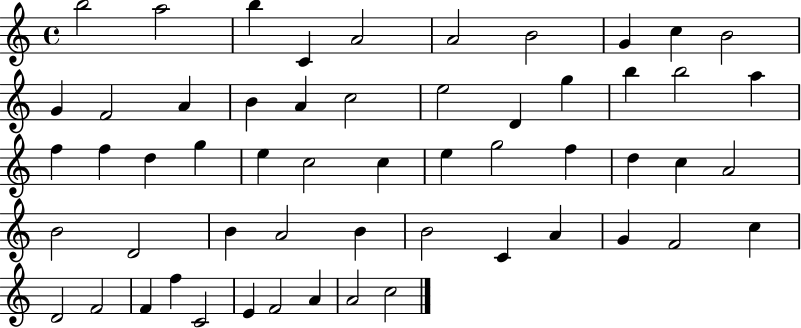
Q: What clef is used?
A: treble